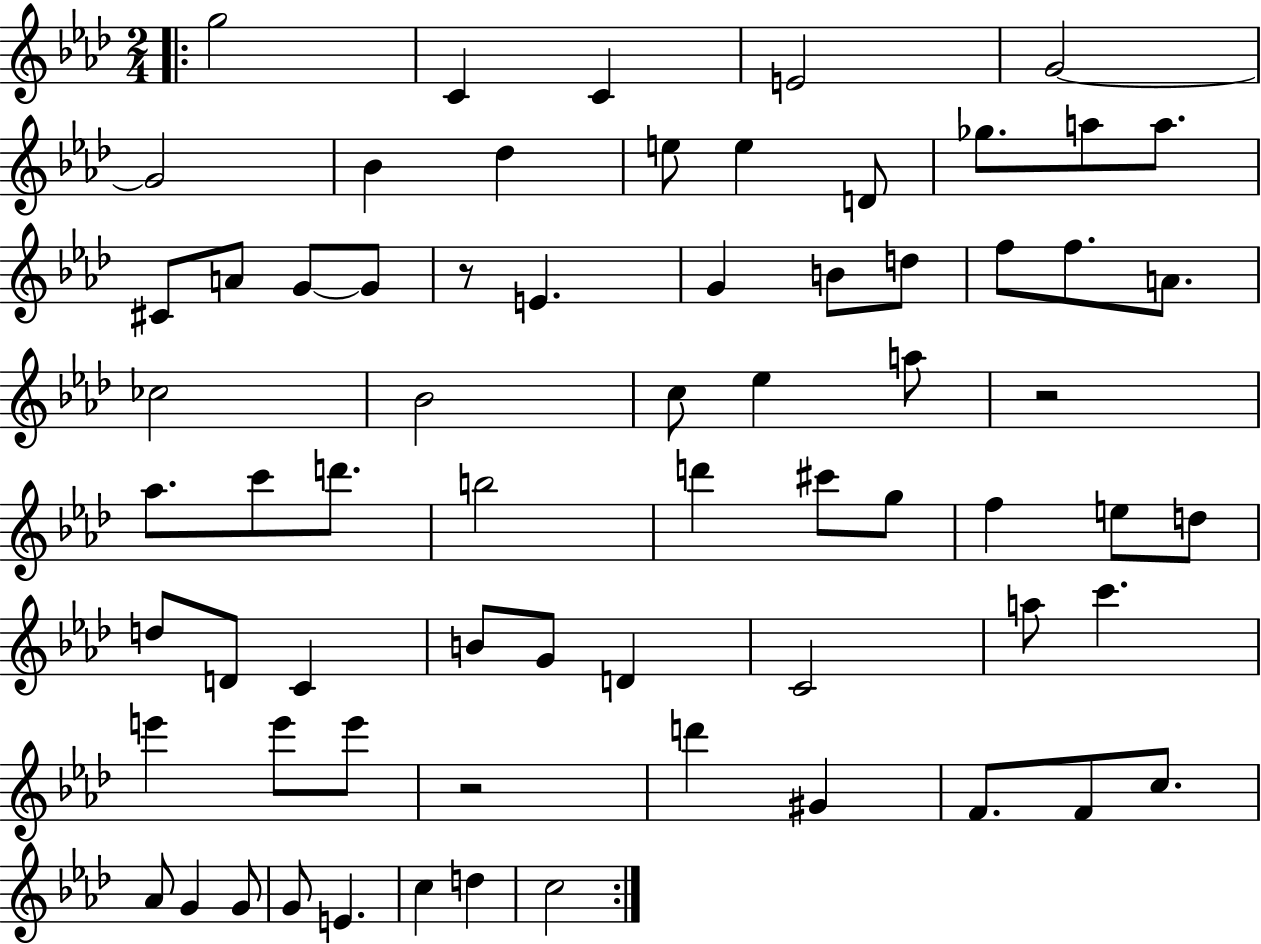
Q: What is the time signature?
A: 2/4